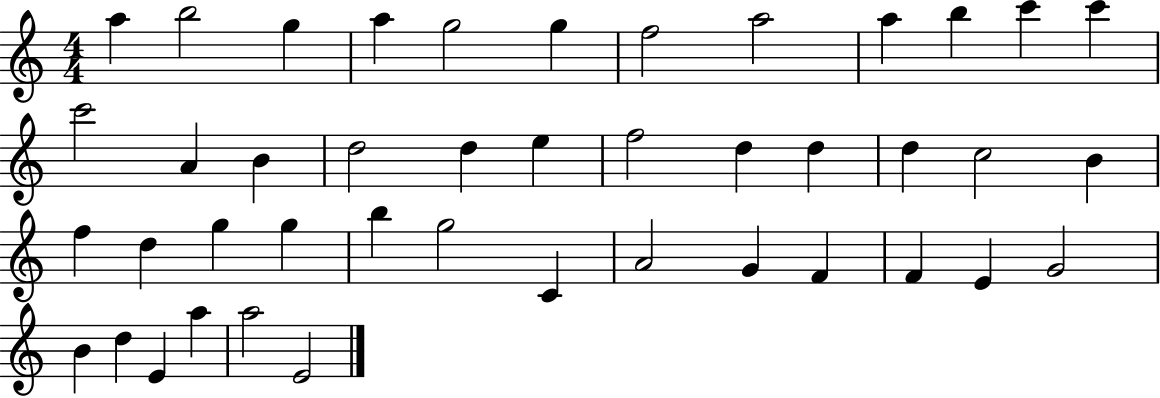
X:1
T:
M:4/4
L:1/8
K:C
a2 b4 g2 | a2 g4 g2 | f4 a4 | a2 b2 c'2 c'2 |
c'4 A2 B2 | d4 d2 e2 | f4 d2 d2 | d2 c4 B2 |
f2 d2 g2 g2 | b2 g4 C2 | A4 G2 F2 | F2 E2 G4 |
B2 d2 E2 a2 | a4 E4 |]